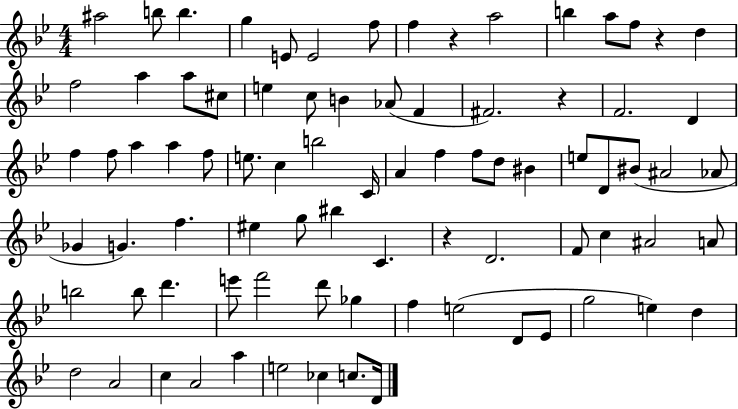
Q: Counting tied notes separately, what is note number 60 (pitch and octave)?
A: E6